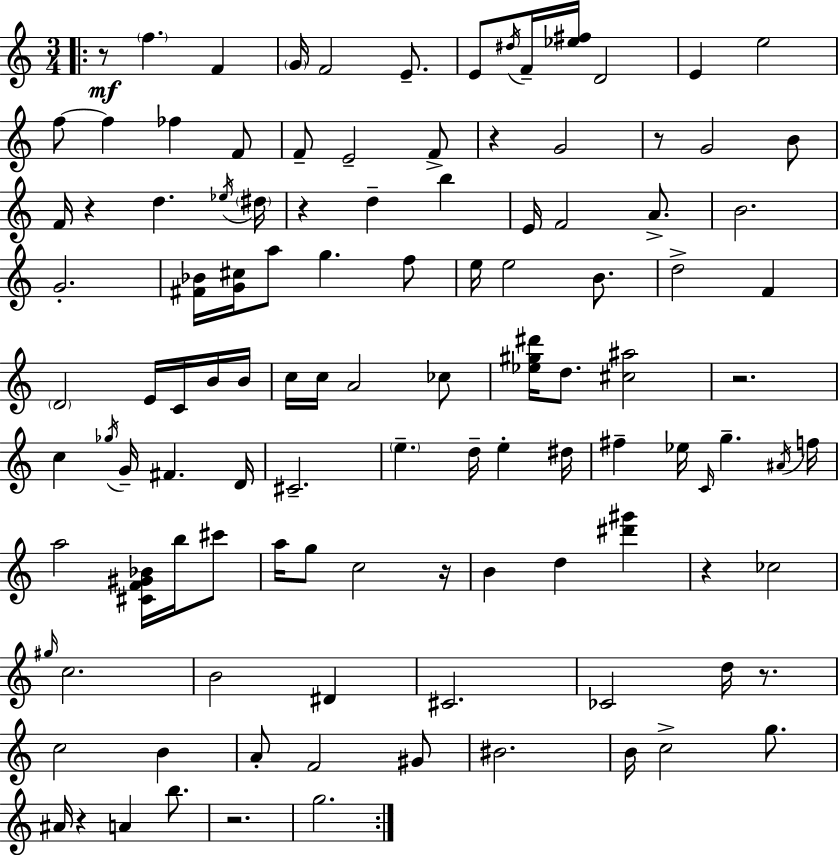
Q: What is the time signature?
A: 3/4